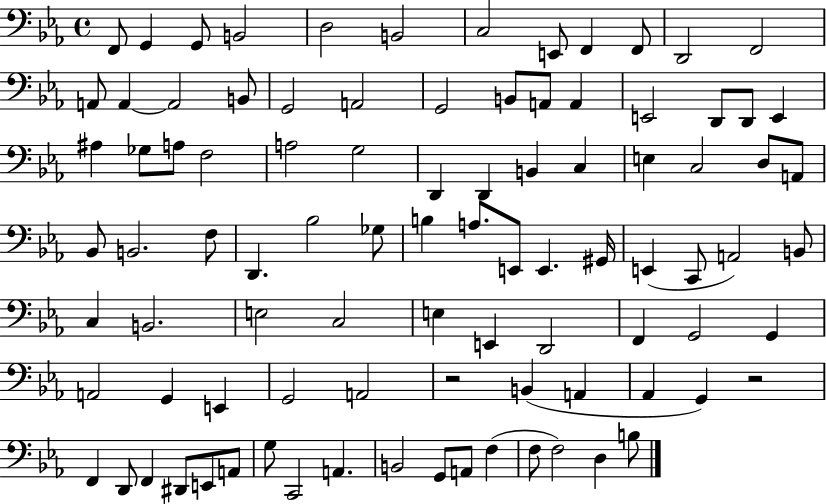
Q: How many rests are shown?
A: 2